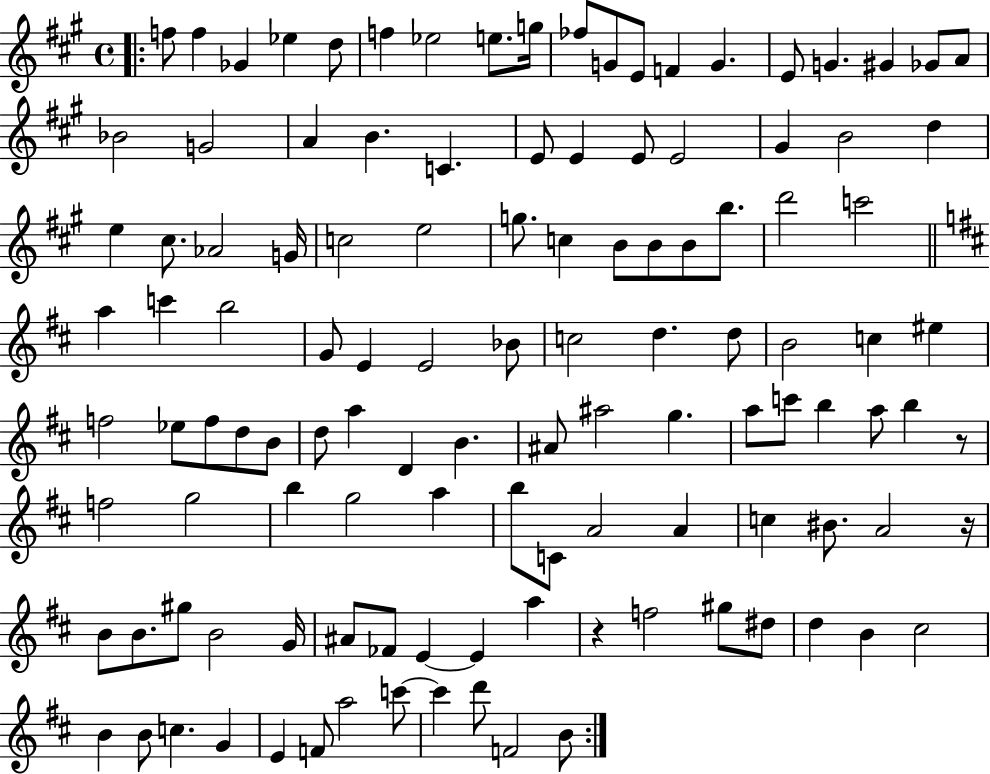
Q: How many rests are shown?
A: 3